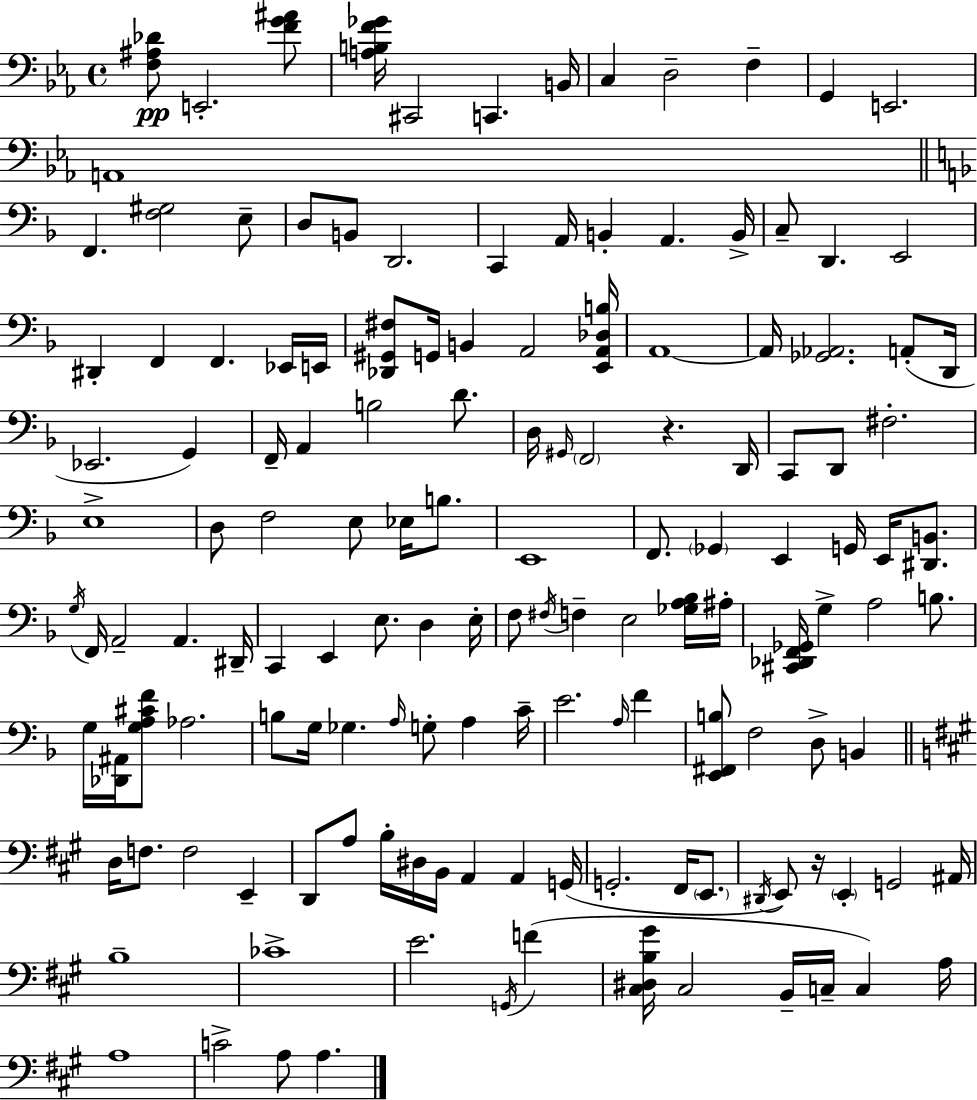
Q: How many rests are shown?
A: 2